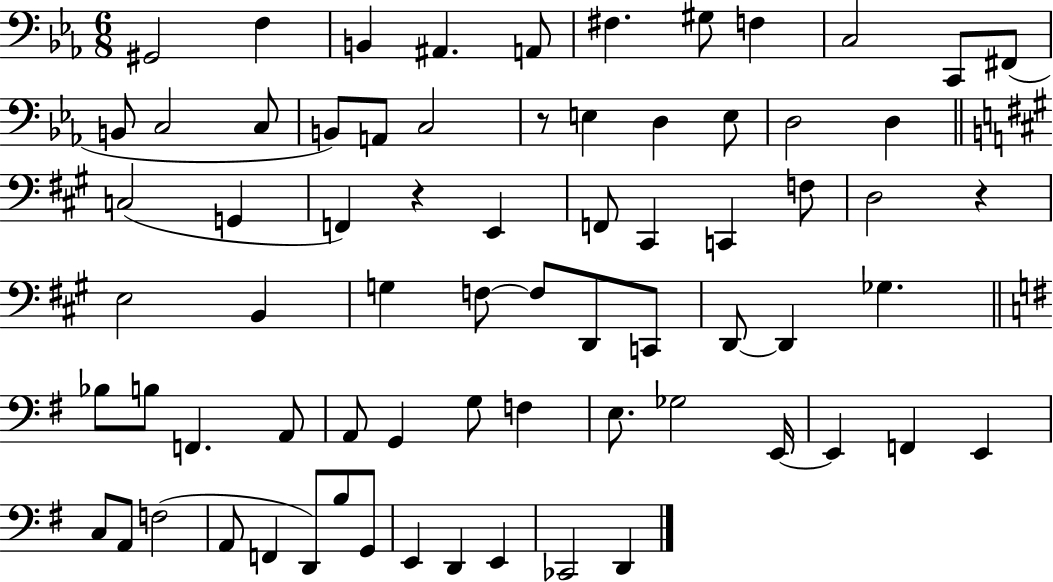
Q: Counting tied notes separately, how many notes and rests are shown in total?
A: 71